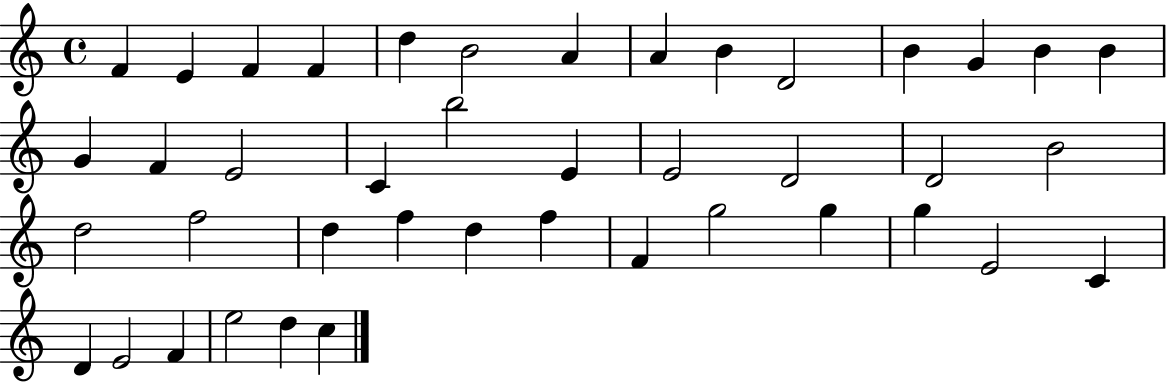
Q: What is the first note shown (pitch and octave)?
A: F4